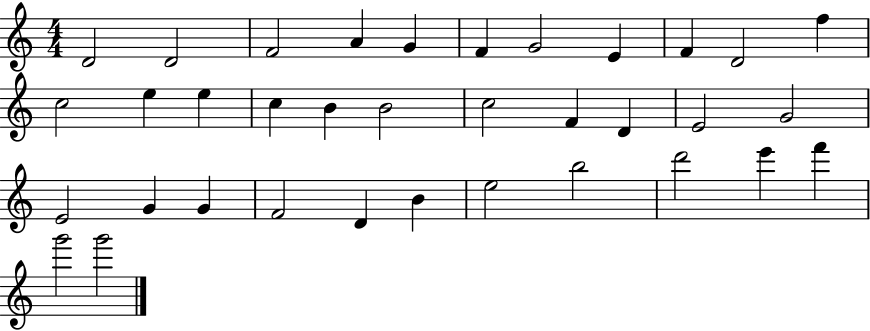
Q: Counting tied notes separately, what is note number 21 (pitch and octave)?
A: E4